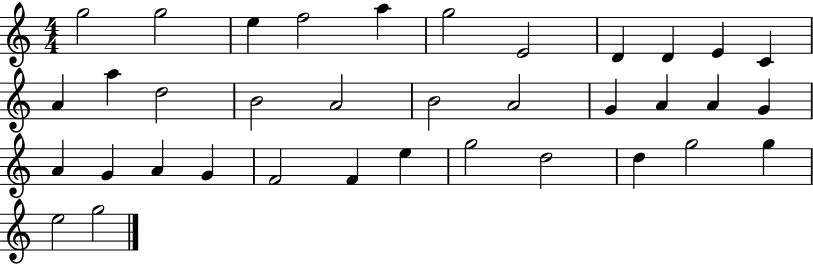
{
  \clef treble
  \numericTimeSignature
  \time 4/4
  \key c \major
  g''2 g''2 | e''4 f''2 a''4 | g''2 e'2 | d'4 d'4 e'4 c'4 | \break a'4 a''4 d''2 | b'2 a'2 | b'2 a'2 | g'4 a'4 a'4 g'4 | \break a'4 g'4 a'4 g'4 | f'2 f'4 e''4 | g''2 d''2 | d''4 g''2 g''4 | \break e''2 g''2 | \bar "|."
}